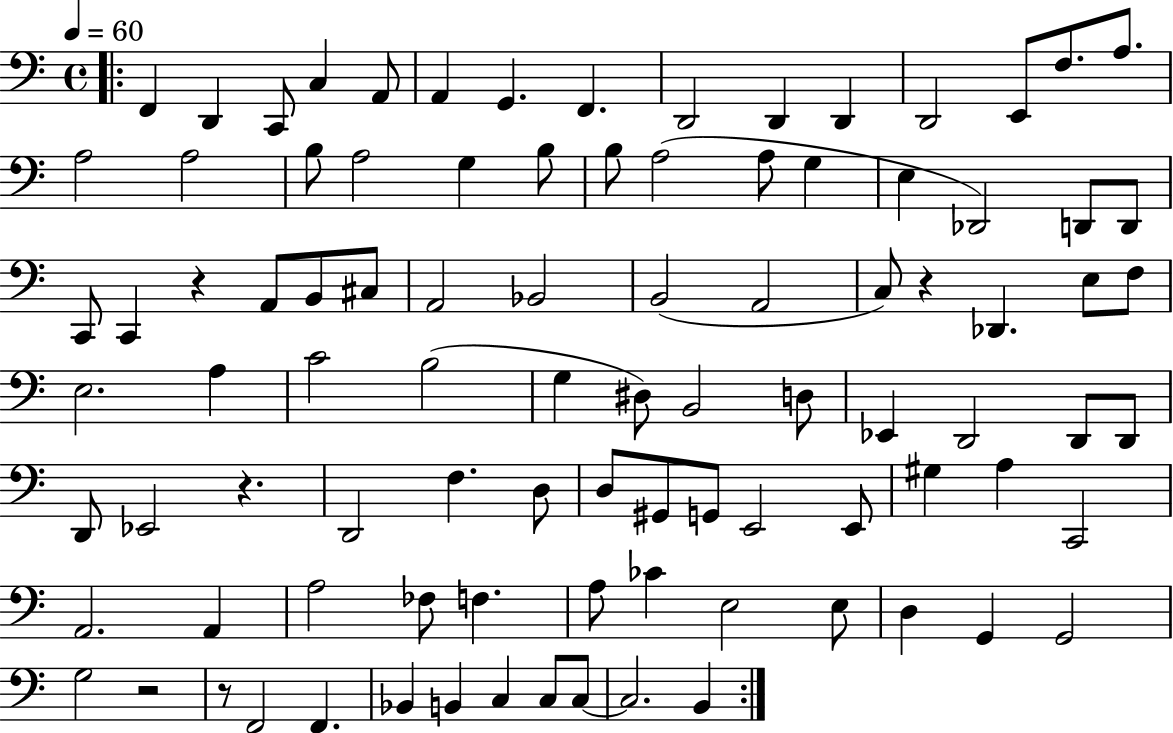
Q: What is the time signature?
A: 4/4